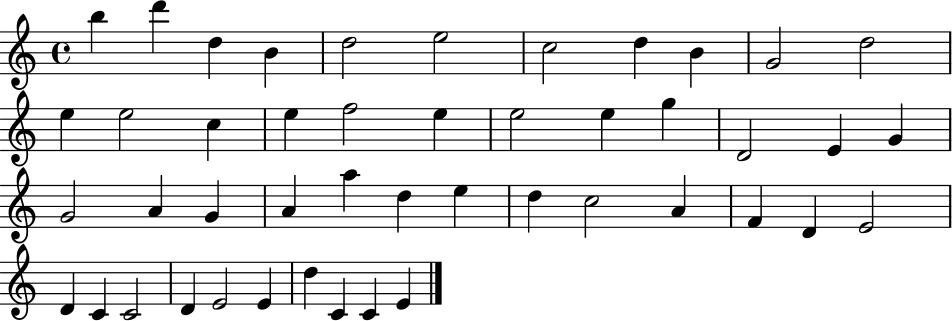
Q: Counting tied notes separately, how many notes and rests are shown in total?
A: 46